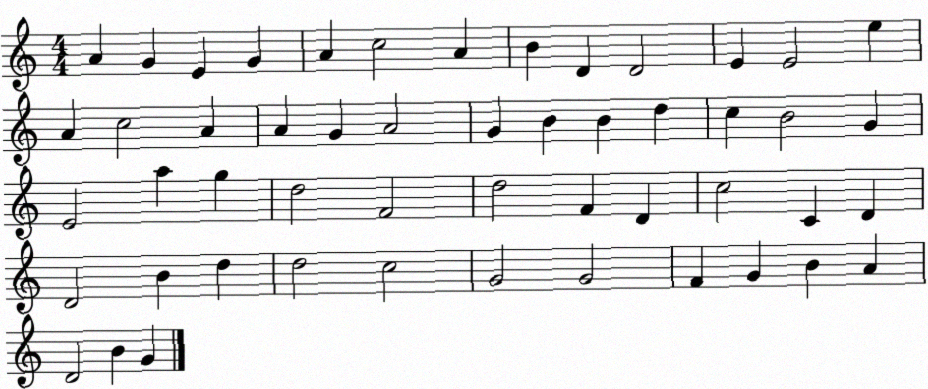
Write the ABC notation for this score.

X:1
T:
M:4/4
L:1/8
K:C
A2 G2 E2 G2 | A2 c4 A2 | B2 D2 D4 | E2 E4 e2 |
A2 c4 A2 | A2 G2 A4 | G2 B2 B2 d2 | c2 B4 G2 |
E4 a2 g2 | d4 F4 | d4 F2 D2 | c4 C2 D2 |
D4 B2 d2 | d4 c4 | G4 G4 | F2 G2 B2 A2 |
D4 B2 G2 |]